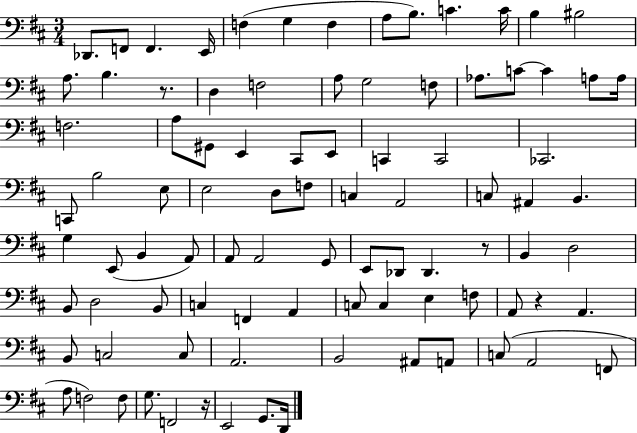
X:1
T:
M:3/4
L:1/8
K:D clef=bass
_D,,3/2 =F,, =F,,3 E,,/2 | (=F,2 G,2 =F,2 | A, B,3/2) =C3 =C/2 | B,2 ^B,4 |
A,3/2 B,3 z3/2 | D,2 =F,4 | A, G,4 =F, | _A,3/2 =C- =C2 =A, =A,/2 |
=F,6 | A, ^G,, E,,2 C,, E,, | =C,,2 =C,,4 | _C,,6 |
=C,, B,4 E, | E,4 D, =F, | =C,2 A,,4 | =C, ^A,,2 B,,3 |
G,2 (E,, B,,2 A,,) | A,, A,,4 G,, | E,, _D,, _D,,3 z | B,,2 D,4 |
B,, D,4 B,, | =C,2 =F,,2 A,,2 | =C, =C,2 E,2 =F, | A,, z2 A,,3 |
B,, =C,4 =C, | A,,6 | B,,4 ^A,, =A,, | (=C, A,,4 =F,, |
A, =F,4) =F, | G,3/2 =F,,4 z/2 | E,,4 G,,3/2 D,,/2 |]